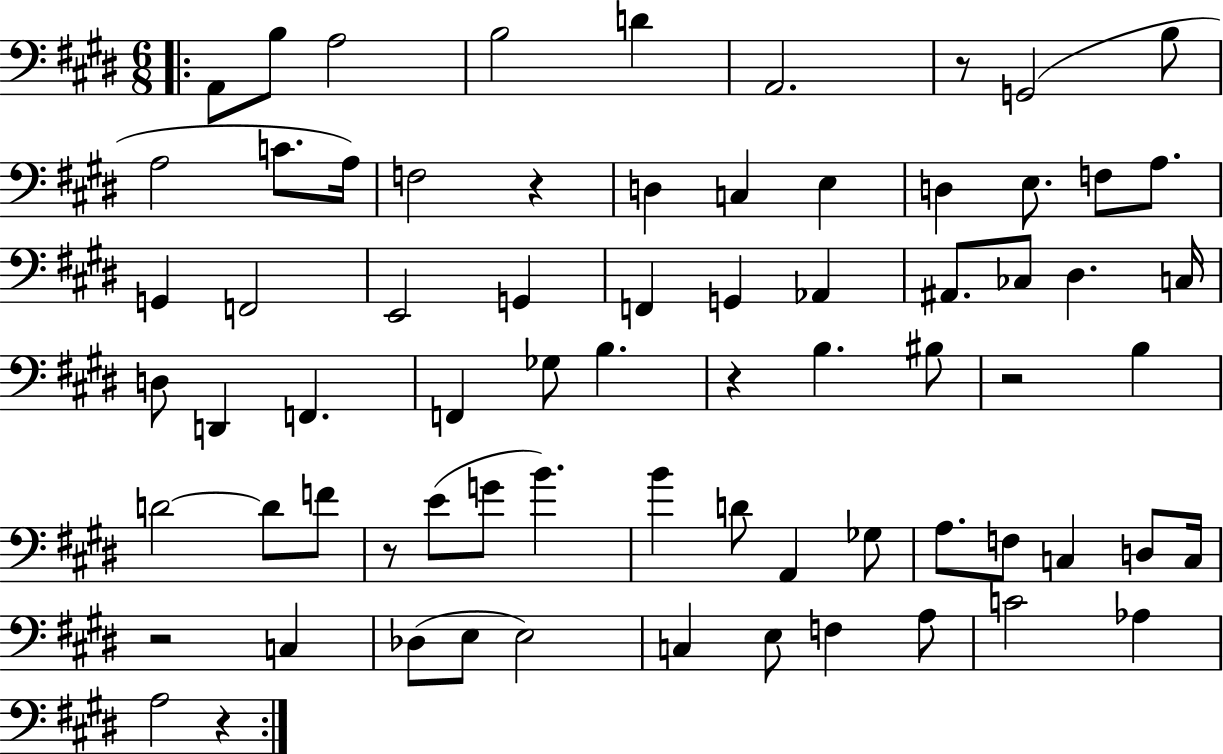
X:1
T:
M:6/8
L:1/8
K:E clef=bass
|: A,, B, A,4 | B,4 =D2 | A,,6 | z (=G,,4 B, |
A,4 =C3/2 A,/2) | =F,4 z2 | =D,2 =C,2 E,2 | =D,2 E,3/2 =F, A,3/2 |
=G,,2 =F,,4 | E,,4 =G,,2 | =F,,2 =G,,2 _A,,2 | ^A,,3/2 _C, D,3 =C,/2 |
=D, =D,,2 =F,,3 | =F,,2 _G, B,3 | z2 B,3 ^B, | z4 B,2 |
=D4- =D =F | z (E =G B3) | B2 =D A,,2 _G, | A,3/2 =F, =C,2 =D, =C,/2 |
z4 =C,2 | (_D, E, E,4) | =C,2 E, =F,2 A, | =C4 _A,2 |
A,4 z2 :|